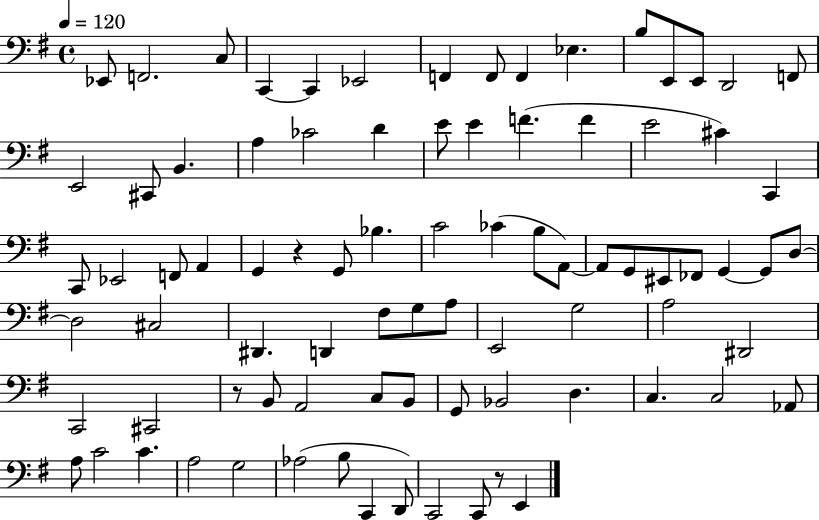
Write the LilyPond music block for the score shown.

{
  \clef bass
  \time 4/4
  \defaultTimeSignature
  \key g \major
  \tempo 4 = 120
  ees,8 f,2. c8 | c,4~ c,4 ees,2 | f,4 f,8 f,4 ees4. | b8 e,8 e,8 d,2 f,8 | \break e,2 cis,8 b,4. | a4 ces'2 d'4 | e'8 e'4 f'4.( f'4 | e'2 cis'4) c,4 | \break c,8 ees,2 f,8 a,4 | g,4 r4 g,8 bes4. | c'2 ces'4( b8 a,8~) | a,8 g,8 eis,8 fes,8 g,4~ g,8 d8~ | \break d2 cis2 | dis,4. d,4 fis8 g8 a8 | e,2 g2 | a2 dis,2 | \break c,2 cis,2 | r8 b,8 a,2 c8 b,8 | g,8 bes,2 d4. | c4. c2 aes,8 | \break a8 c'2 c'4. | a2 g2 | aes2( b8 c,4 d,8) | c,2 c,8 r8 e,4 | \break \bar "|."
}